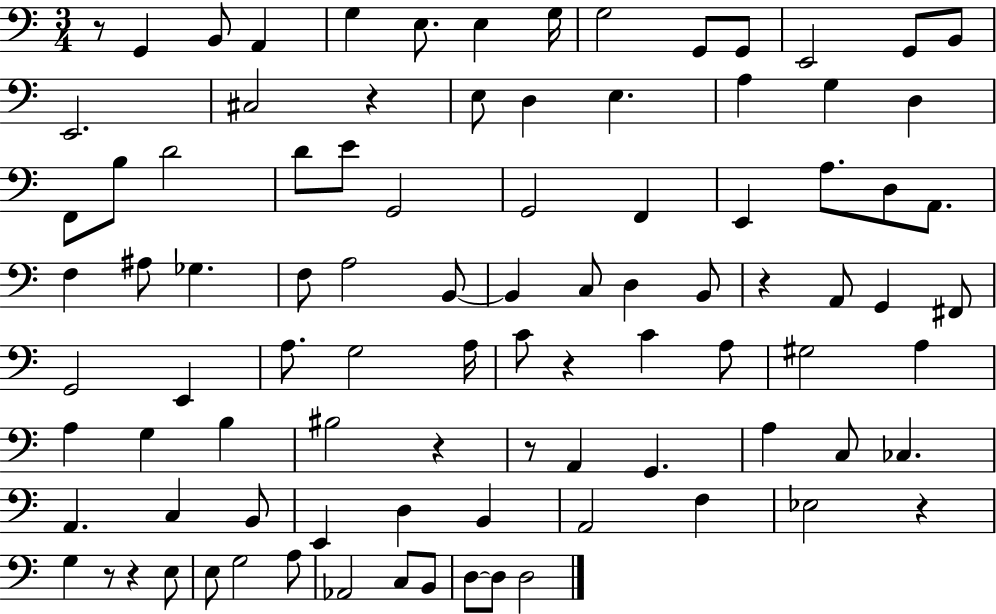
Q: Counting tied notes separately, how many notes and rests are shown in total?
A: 94